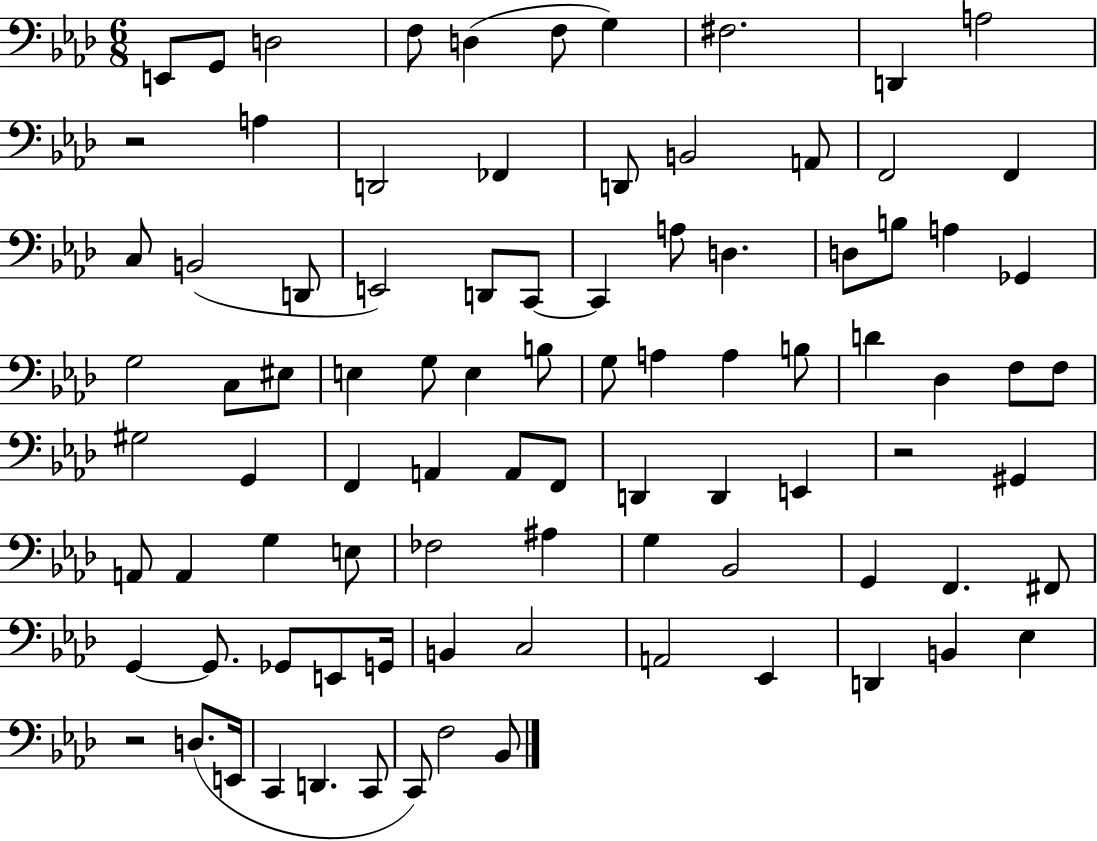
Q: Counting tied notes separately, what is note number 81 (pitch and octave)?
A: E2